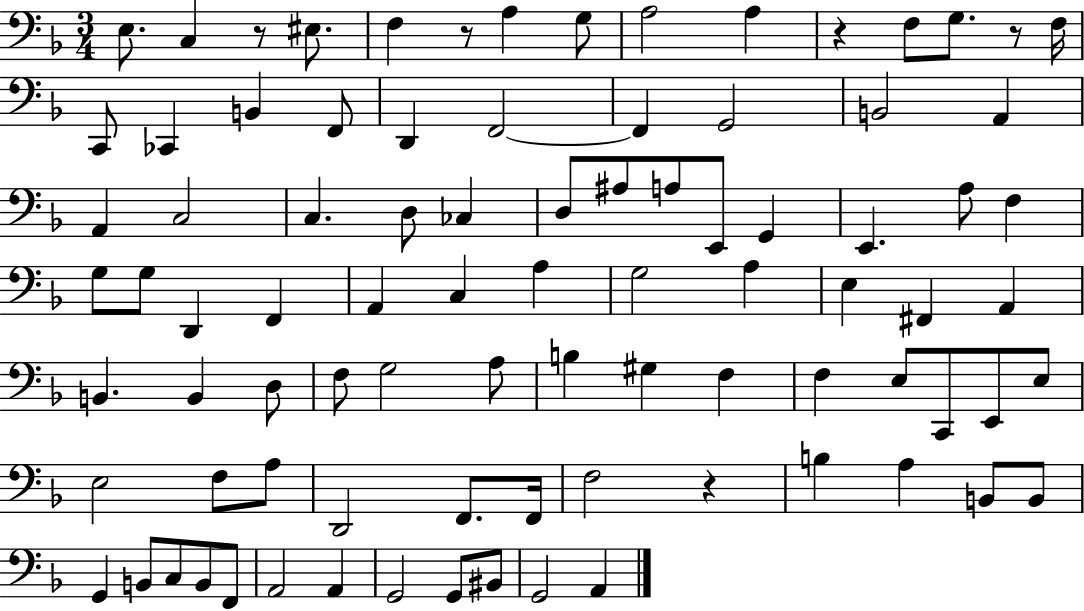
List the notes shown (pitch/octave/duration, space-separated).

E3/e. C3/q R/e E#3/e. F3/q R/e A3/q G3/e A3/h A3/q R/q F3/e G3/e. R/e F3/s C2/e Cb2/q B2/q F2/e D2/q F2/h F2/q G2/h B2/h A2/q A2/q C3/h C3/q. D3/e Cb3/q D3/e A#3/e A3/e E2/e G2/q E2/q. A3/e F3/q G3/e G3/e D2/q F2/q A2/q C3/q A3/q G3/h A3/q E3/q F#2/q A2/q B2/q. B2/q D3/e F3/e G3/h A3/e B3/q G#3/q F3/q F3/q E3/e C2/e E2/e E3/e E3/h F3/e A3/e D2/h F2/e. F2/s F3/h R/q B3/q A3/q B2/e B2/e G2/q B2/e C3/e B2/e F2/e A2/h A2/q G2/h G2/e B#2/e G2/h A2/q